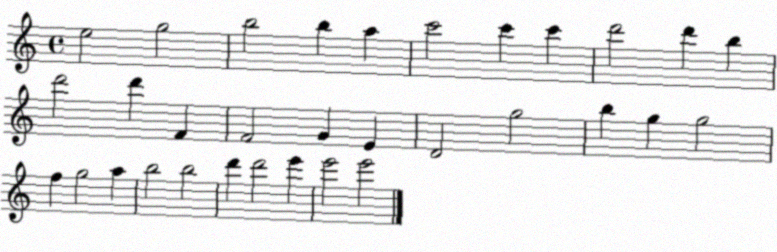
X:1
T:
M:C
L:1/8
K:C
e4 g4 | b4 b2 a2 | c'4 c'2 c'2 | d'4 d'2 b2 |
d'4 d'2 F2 | F4 G2 E2 | D4 g4 | b2 g2 g4 |
f2 g4 a2 | b4 b4 | d'2 d'4 e'2 | e'4 e'4 |]